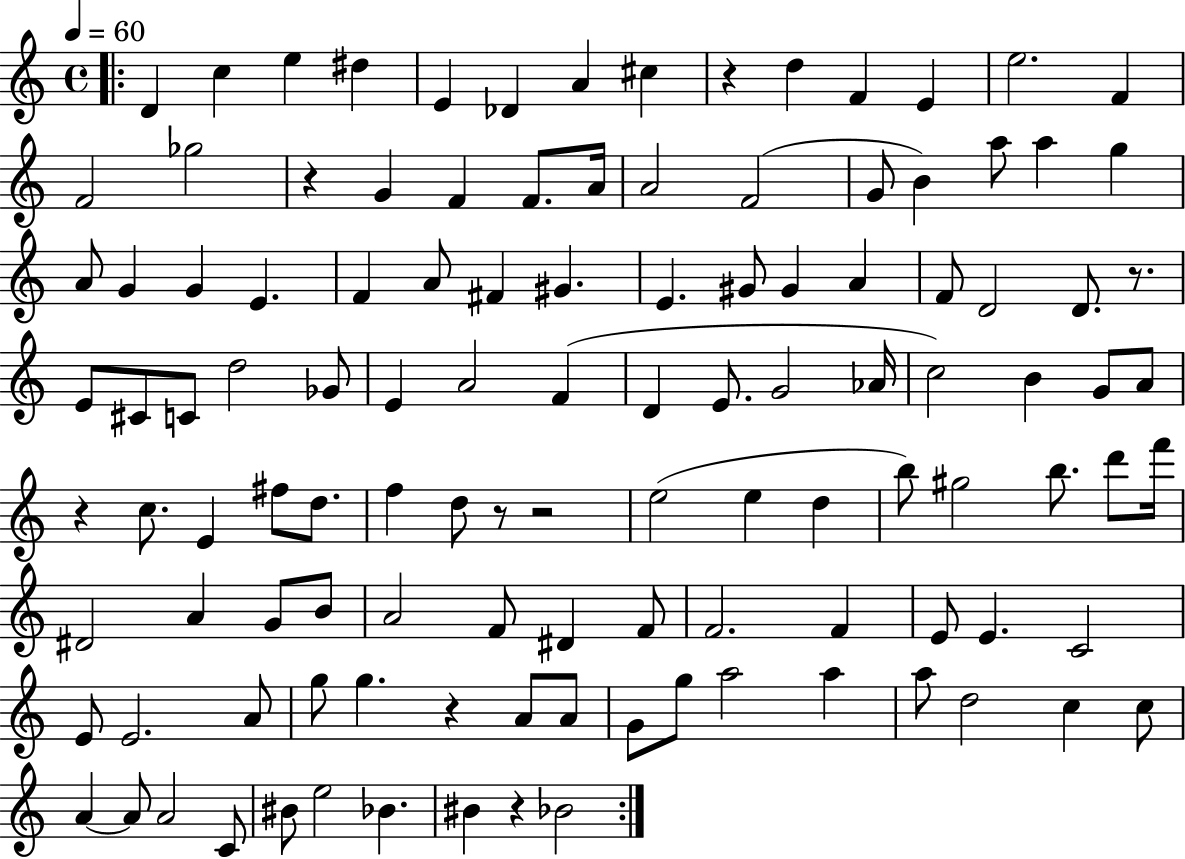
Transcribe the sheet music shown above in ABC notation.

X:1
T:
M:C
L:1/8
Q:1/4=60
K:C
|: D2 c2 e2 ^d2 | E2 _D2 A2 ^c2 | z2 d2 F2 E2 | e6 F2 |
F4 _g4 | z2 G2 F2 F3/2 A/2 | A4 (F4 | G B2) a a2 g2 |
A G2 G2 E3 | F2 A ^F2 ^G3 | E3 ^G ^G2 A2 | F D4 D3/2 z3/2 |
E ^C =C d4 _G | E2 A4 (F2 | D2 E3/2 G4 _A/2 | c4) B2 G A |
z2 c3/2 E2 ^f d3/2 | f2 d z z4 | (e4 e2 d2 | b) ^g4 b3/2 d' f'/2 |
^D4 A2 G B | A4 F ^D2 F | F6 F2 | E E3 C4 |
E E6 A | g g3 z2 A A | G g a4 a2 | a d4 c2 c |
A2- A A4 C | ^B e4 _B3 | ^B2 z2 _B4 :|